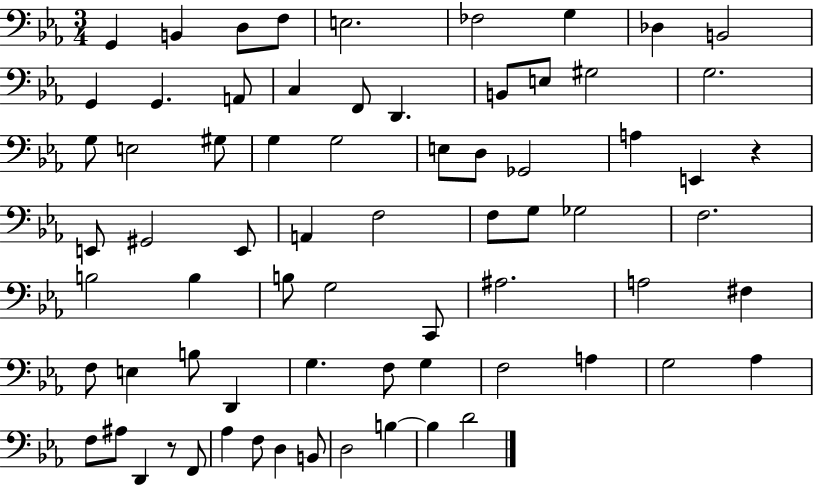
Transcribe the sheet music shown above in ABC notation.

X:1
T:
M:3/4
L:1/8
K:Eb clef=bass
G,,2 =B,,2 D, F, | =E,6 | _F,4 G,2 | _D,2 =B,,4 |
G,,2 G,,3 =A,, | C,2 F,, D,,3 | =B,, =E, ^G,4 | G,6 |
G, =E,4 ^G, | G,2 G,4 | =E, D, _G,,4 | =A,2 =E,,2 z2 |
=E,, ^G,,4 =E,, | =A,,2 F,4 | F, G, _G,4 | F,6 |
=B,4 =B,2 | =B, G,4 C,, | ^A,6 | =A,4 ^F,2 |
F, =E,2 =B, D,,2 | G,3 F, G,2 | F,4 =A,2 | G,4 A,2 |
F, ^A, D,,2 z F,, | A,2 F, D,2 =B,, | D,4 =B,2- | =B,2 D4 |]